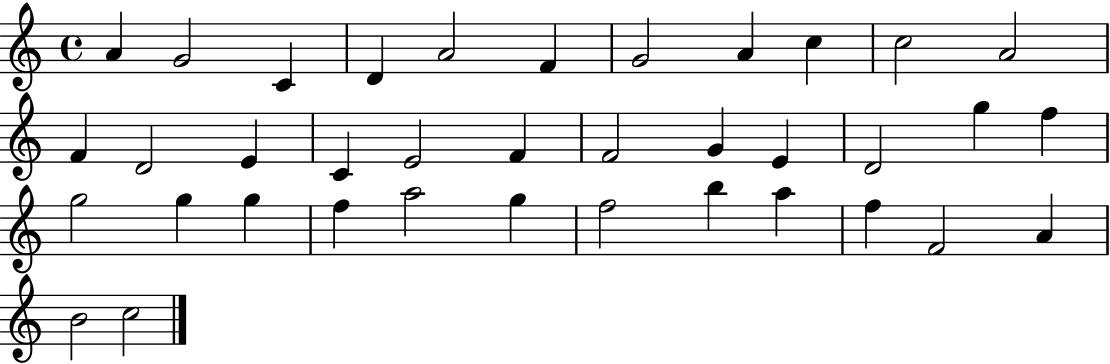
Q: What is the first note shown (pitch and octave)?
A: A4